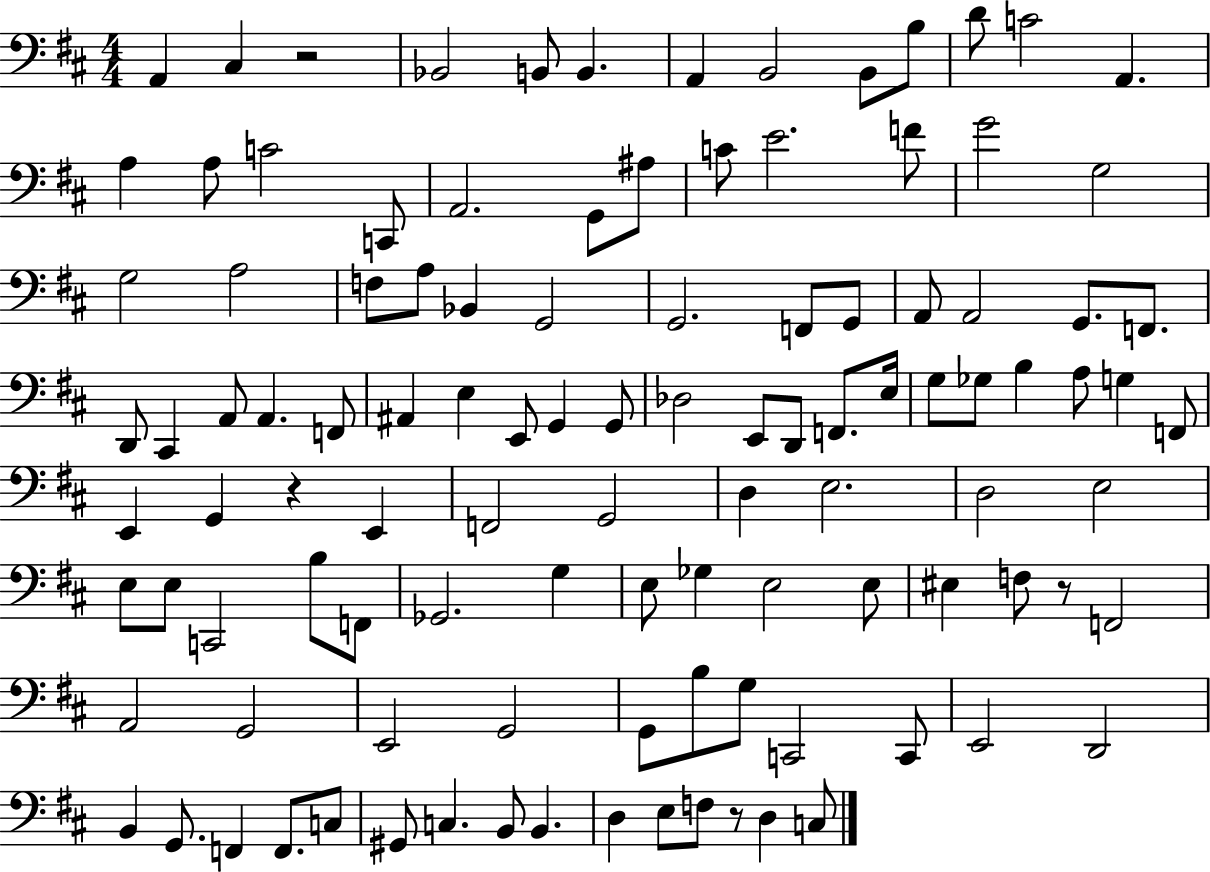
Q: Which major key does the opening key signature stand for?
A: D major